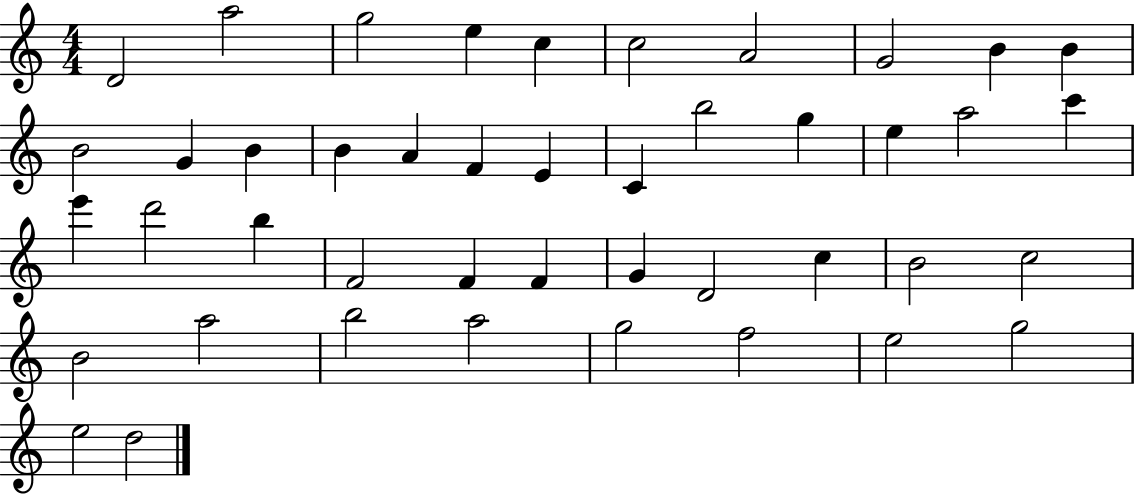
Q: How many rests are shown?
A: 0